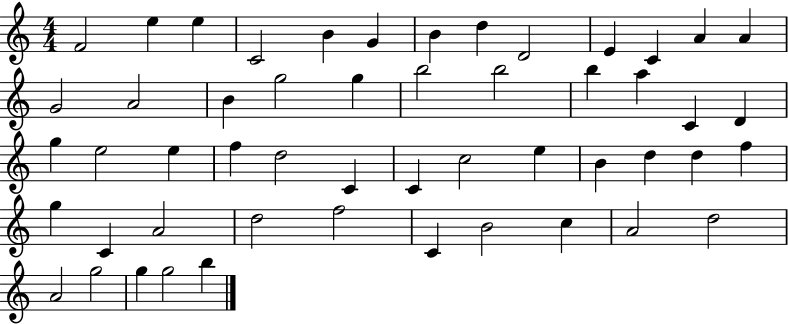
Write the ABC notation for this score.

X:1
T:
M:4/4
L:1/8
K:C
F4 e2 e2 | C4 B2 G2 | B2 d2 D4 | E2 C2 A2 A2 |
G4 A4 | B2 g4 g2 | b4 b4 | b2 a2 C2 D2 |
g2 e4 e2 | f2 d4 C2 | C2 c4 e2 | B2 d2 d2 f2 |
g2 C2 A4 | d4 f4 | C2 B4 c2 | A4 d4 |
A4 g4 | g2 g4 b2 |]